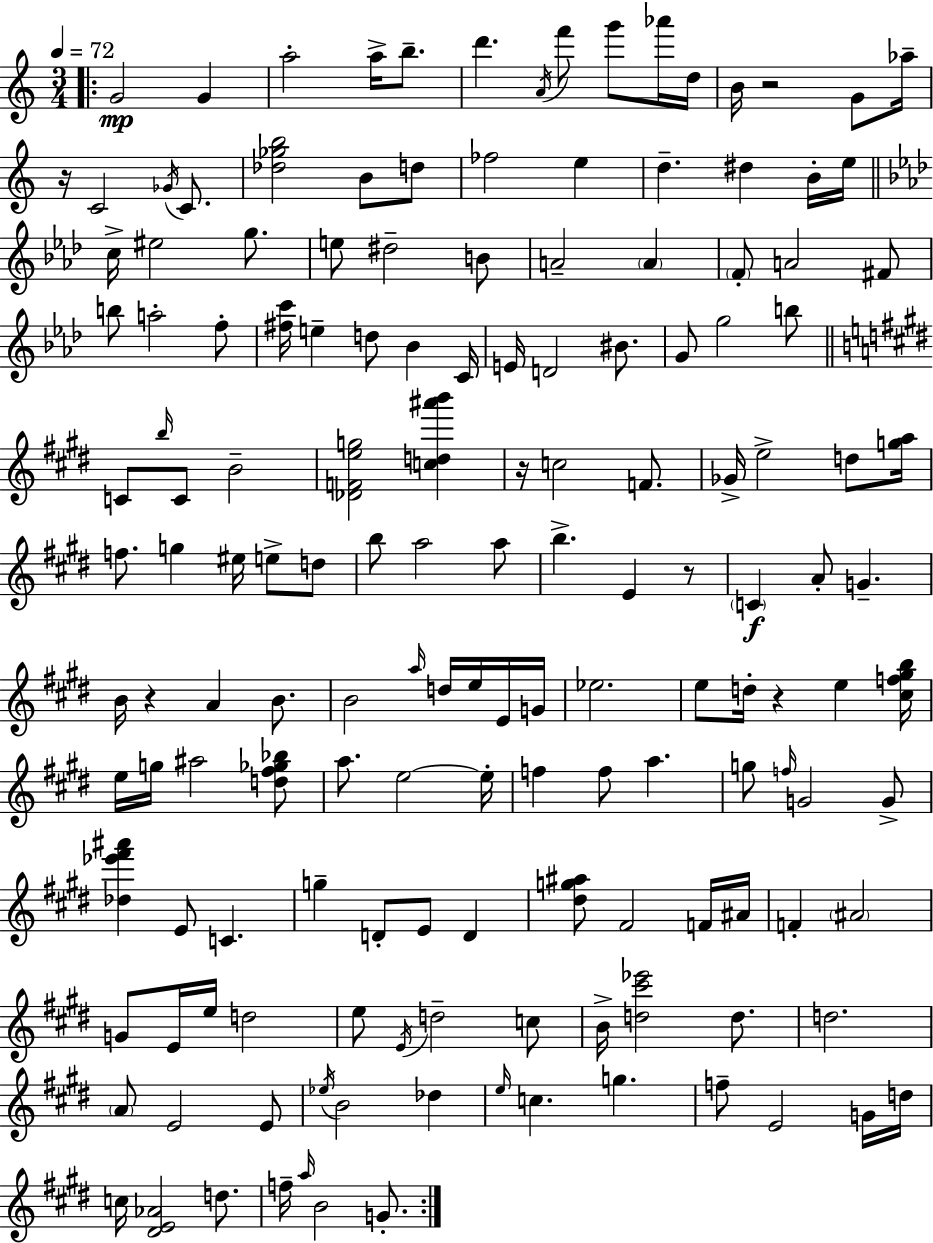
{
  \clef treble
  \numericTimeSignature
  \time 3/4
  \key c \major
  \tempo 4 = 72
  \repeat volta 2 { \bar ".|:" g'2\mp g'4 | a''2-. a''16-> b''8.-- | d'''4. \acciaccatura { a'16 } f'''8 g'''8 aes'''16 d''16 | b'16 r2 g'8 aes''16-- | \break r16 c'2 \acciaccatura { ges'16 } c'8. | <des'' ges'' b''>2 b'8 d''8 | fes''2 e''4 | d''4.-- dis''4 b'16-. e''16 | \break \bar "||" \break \key aes \major c''16-> eis''2 g''8. | e''8 dis''2-- b'8 | a'2-- \parenthesize a'4 | \parenthesize f'8-. a'2 fis'8 | \break b''8 a''2-. f''8-. | <fis'' c'''>16 e''4-- d''8 bes'4 c'16 | e'16 d'2 bis'8. | g'8 g''2 b''8 | \break \bar "||" \break \key e \major c'8 \grace { b''16 } c'8 b'2-- | <des' f' e'' g''>2 <c'' d'' ais''' b'''>4 | r16 c''2 f'8. | ges'16-> e''2-> d''8 <g'' a''>16 | \break f''8. g''4 eis''16 e''8-> d''8 | b''8 a''2 a''8 | b''4.-> e'4 r8 | \parenthesize c'4\f a'8-. g'4.-- | \break b'16 r4 a'4 b'8. | b'2 \grace { a''16 } d''16 e''16 e'16 g'16 | ees''2. | e''8 d''16-. r4 e''4 <cis'' f'' gis'' b''>16 | \break e''16 g''16 ais''2 <d'' fis'' ges'' bes''>8 | a''8. e''2~ e''16-. | f''4 f''8 a''4. | g''8 \grace { f''16 } g'2 g'8-> | \break <des'' ees''' fis''' ais'''>4 e'8 c'4. | g''4-- d'8-. e'8 d'4 | <dis'' g'' ais''>8 fis'2 f'16 ais'16 | f'4-. \parenthesize ais'2 | \break g'8 e'16 e''16 d''2 | e''8 \acciaccatura { e'16 } d''2-- c''8 | b'16-> <d'' cis''' ees'''>2 d''8. | d''2. | \break \parenthesize a'8 e'2 e'8 | \acciaccatura { ees''16 } b'2 des''4 | \grace { e''16 } c''4. g''4. | f''8-- e'2 g'16 d''16 | \break c''16 <dis' e' aes'>2 d''8. | f''16-- \grace { a''16 } b'2 g'8.-. | }
}